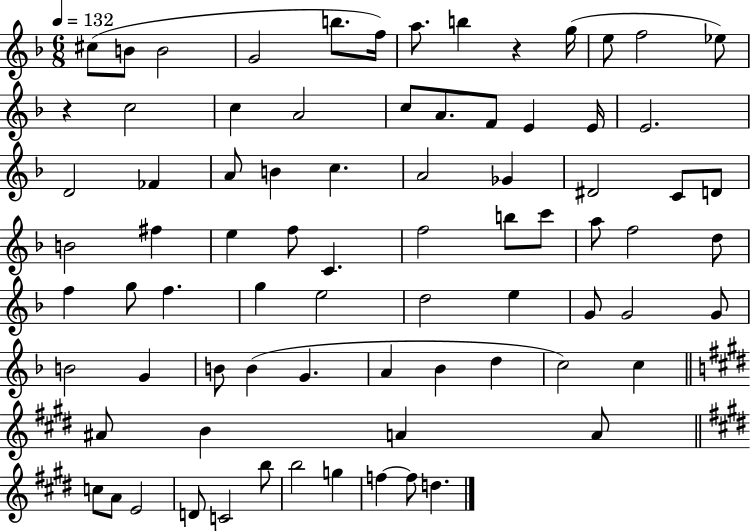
C#5/e B4/e B4/h G4/h B5/e. F5/s A5/e. B5/q R/q G5/s E5/e F5/h Eb5/e R/q C5/h C5/q A4/h C5/e A4/e. F4/e E4/q E4/s E4/h. D4/h Fb4/q A4/e B4/q C5/q. A4/h Gb4/q D#4/h C4/e D4/e B4/h F#5/q E5/q F5/e C4/q. F5/h B5/e C6/e A5/e F5/h D5/e F5/q G5/e F5/q. G5/q E5/h D5/h E5/q G4/e G4/h G4/e B4/h G4/q B4/e B4/q G4/q. A4/q Bb4/q D5/q C5/h C5/q A#4/e B4/q A4/q A4/e C5/e A4/e E4/h D4/e C4/h B5/e B5/h G5/q F5/q F5/e D5/q.